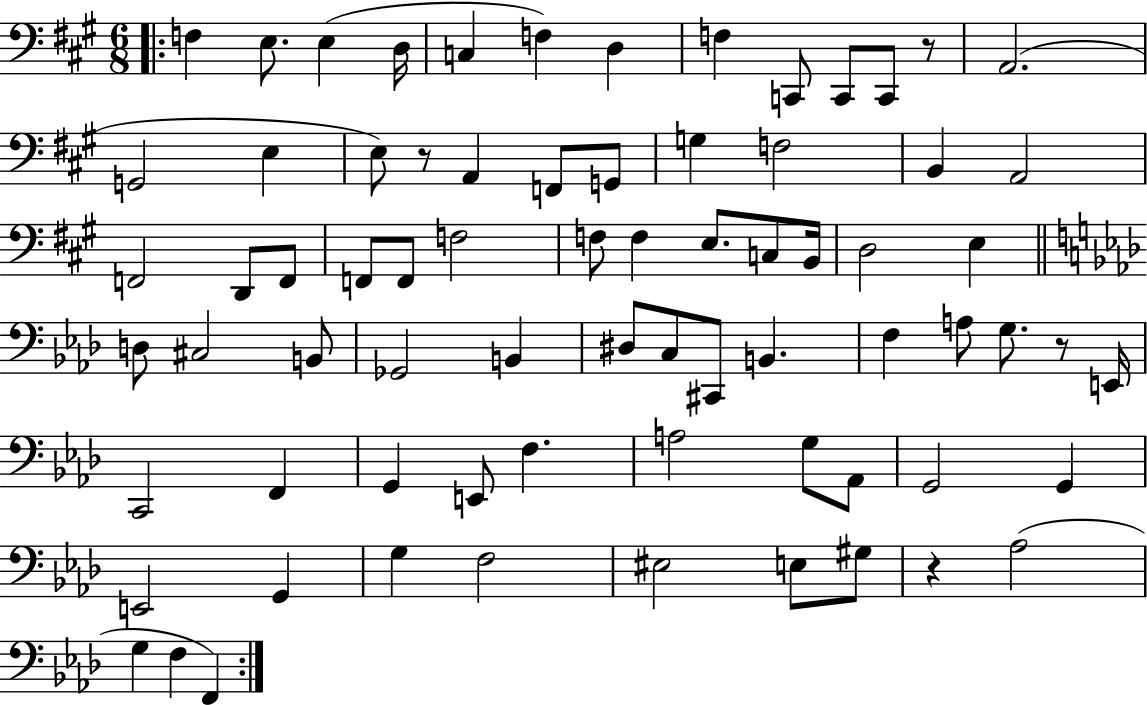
{
  \clef bass
  \numericTimeSignature
  \time 6/8
  \key a \major
  \repeat volta 2 { \bar ".|:" f4 e8. e4( d16 | c4 f4) d4 | f4 c,8 c,8 c,8 r8 | a,2.( | \break g,2 e4 | e8) r8 a,4 f,8 g,8 | g4 f2 | b,4 a,2 | \break f,2 d,8 f,8 | f,8 f,8 f2 | f8 f4 e8. c8 b,16 | d2 e4 | \break \bar "||" \break \key f \minor d8 cis2 b,8 | ges,2 b,4 | dis8 c8 cis,8 b,4. | f4 a8 g8. r8 e,16 | \break c,2 f,4 | g,4 e,8 f4. | a2 g8 aes,8 | g,2 g,4 | \break e,2 g,4 | g4 f2 | eis2 e8 gis8 | r4 aes2( | \break g4 f4 f,4) | }
}